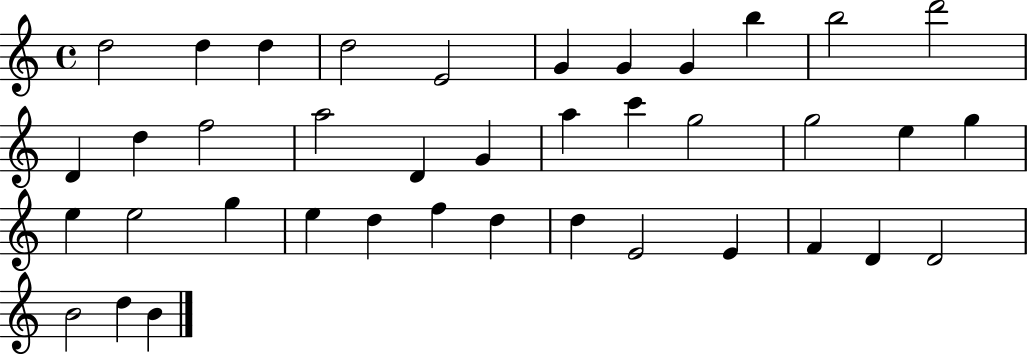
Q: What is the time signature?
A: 4/4